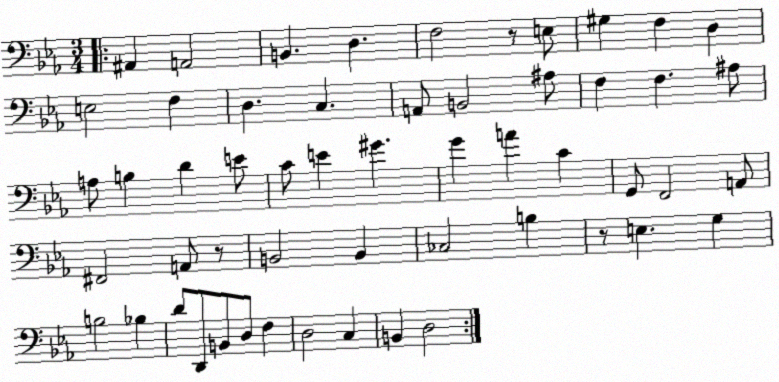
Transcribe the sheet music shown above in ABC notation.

X:1
T:
M:3/4
L:1/8
K:Eb clef=bass
|: ^A,,2 =A,,4 | =B,,3 D,3 | F,4 z =E, | ^G,2 F,2 D,2 |
=E,4 F,2 | D,3 C,3 | =A,, =B,,4 ^A, | F,2 F,3 ^A, |
=A, =B,2 D2 =E | C =E2 ^G3 | G2 =A2 C2 | G,, F,,4 =A,, |
^F,,4 =A,, z | =B,,4 =B,,2 | _C,4 =B,2 | z =E,3 G,2 |
=B,4 _B,2 | D D,, =B,, D, F,2 | D,4 C,2 | =B,,2 D,4 :|